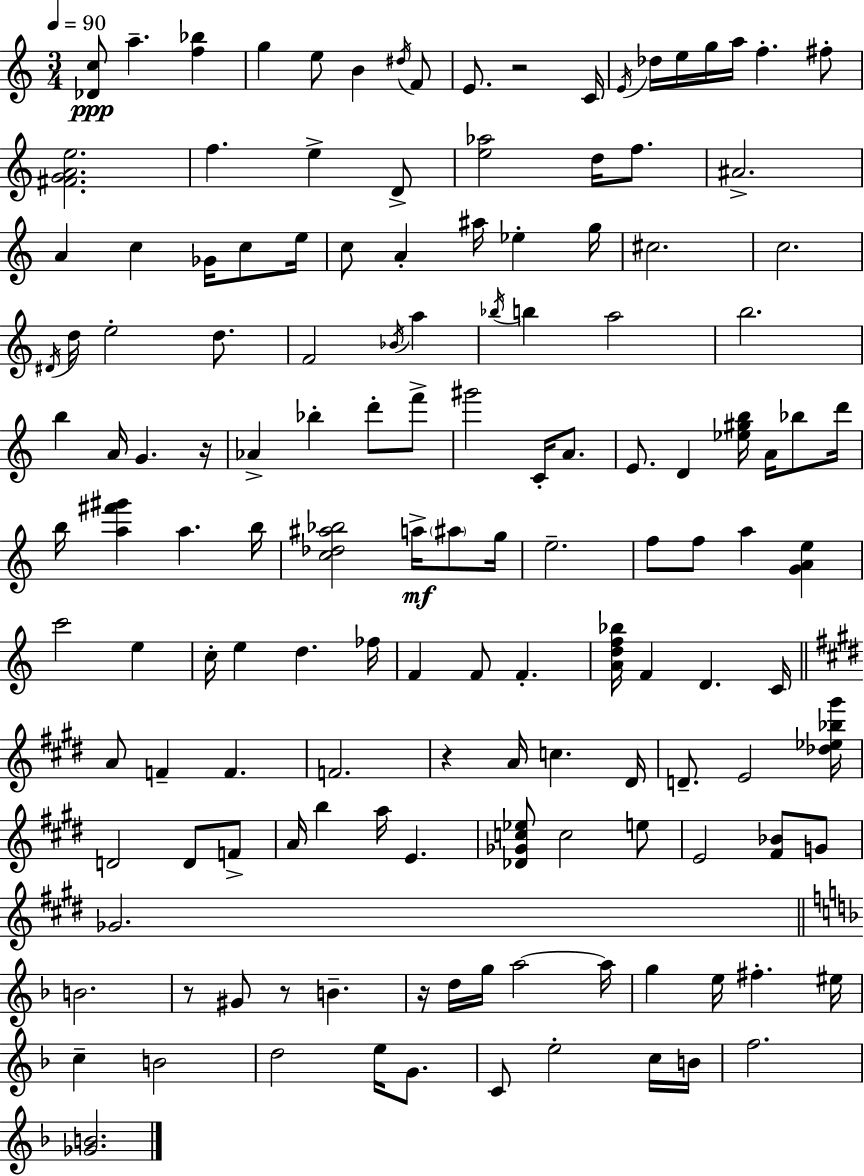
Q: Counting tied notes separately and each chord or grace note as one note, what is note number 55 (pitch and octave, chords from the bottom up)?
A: F6